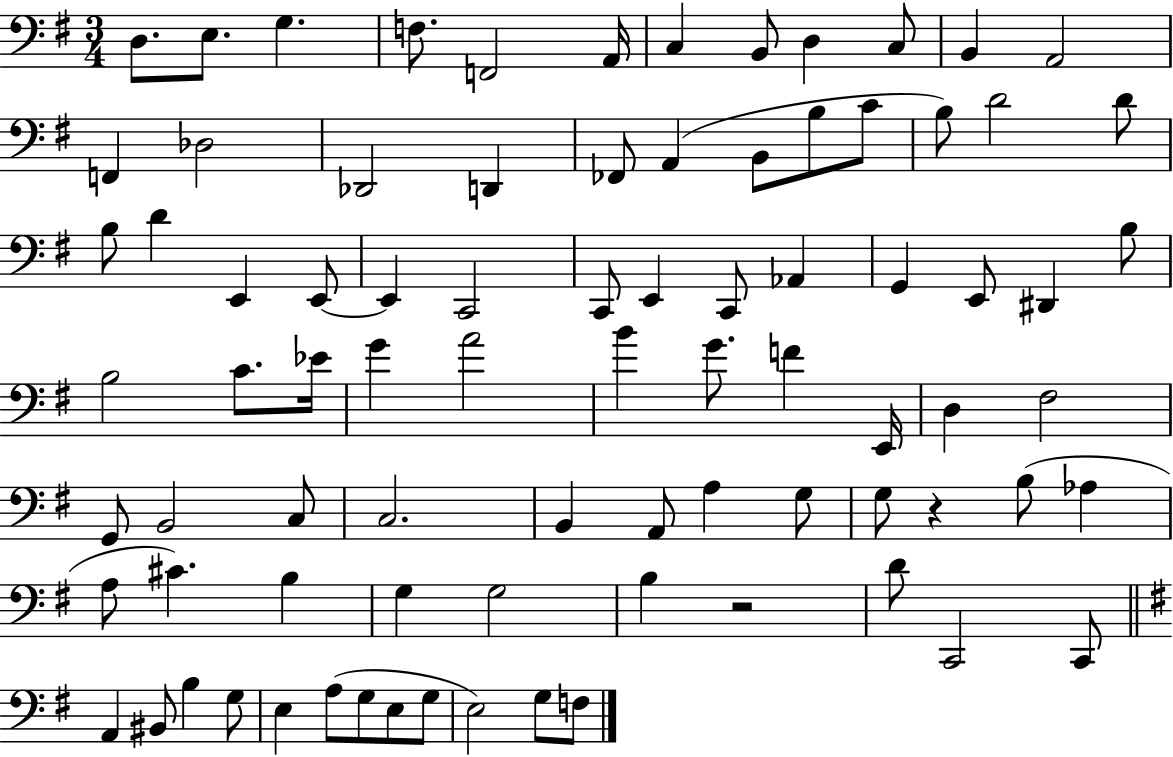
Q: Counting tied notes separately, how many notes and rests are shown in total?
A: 83